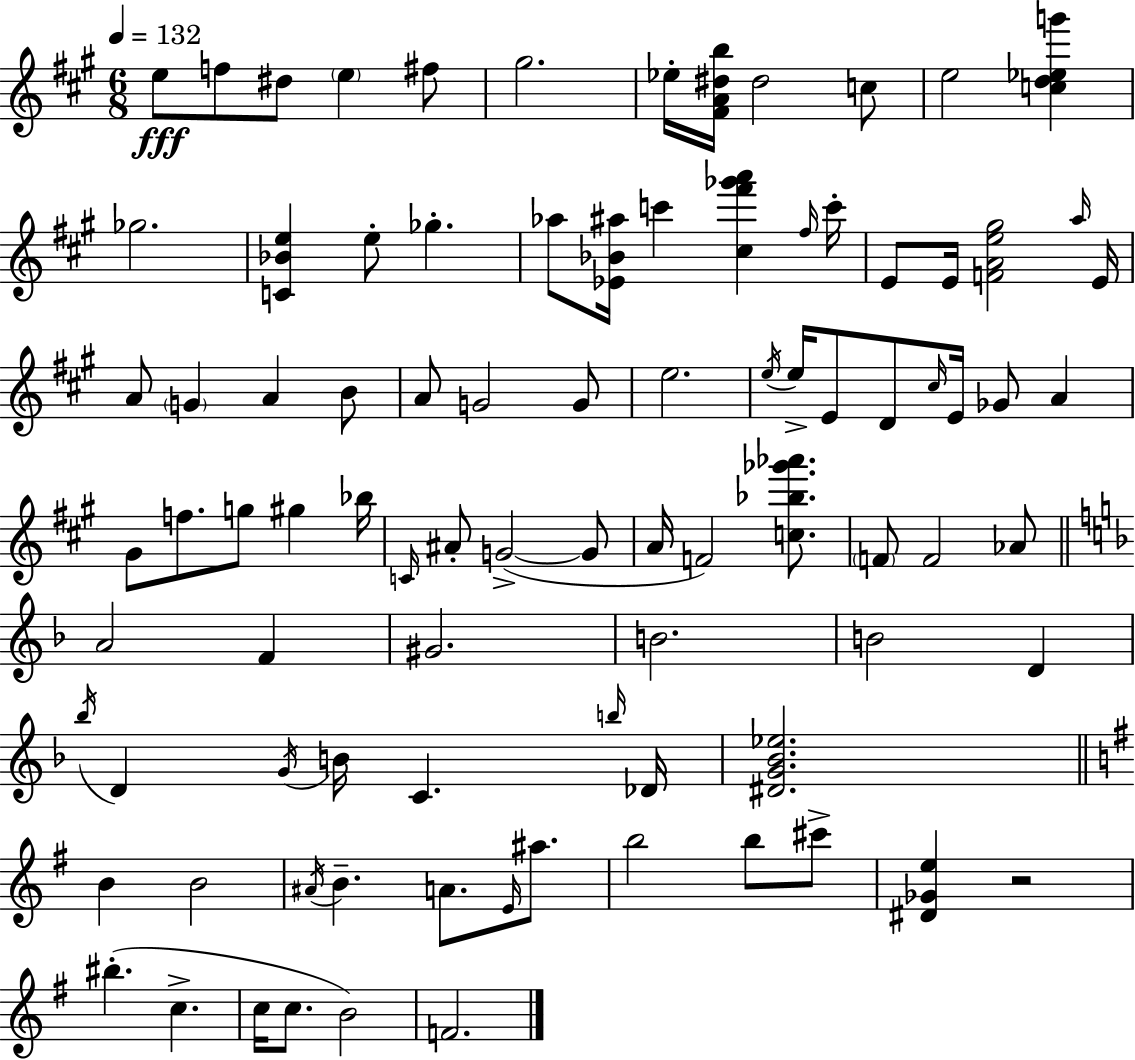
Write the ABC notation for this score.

X:1
T:
M:6/8
L:1/8
Q:1/4=132
K:A
!fff!e =f ^d e2 ^f | g6 | ._e/2 [FA^db]/2 ^d4 =c | e4 [=cd_e=g']2 |
_g6 | [=C_Be]2 .e ._g3 | _a [_E_B^a]/2 =c'2 [^cf'_g'=a']2 {f/2} .=c'/2 | E E/2 [=FAeg]4 {a/2} E/2 |
A =G2 A2 B | A =G4 =G | e6 | {/e/2} !accent!e/2 E D {c/2} E/2 _G A2 |
G =f3/2 =g ^g2 _b/2 | {=C/2} .^A (!accent!=G4- =G | A/2 =F4) [=c_b_g'_a']3/2 | =F =F4 _A ||
K:Dm
A4 F2 | ^G6 | =B6 | =B4 D2 |
{/b/2} D2 {/G/2} =B/2 C3 {=b/2} _D/2 | [^DGB_e]6 ||
K:G
B2 B4 | {/^A/2} !tenuto!B3 =A3/2 {E/2} ^a3/2 | b4 b !accent!^c' | [^D_Ge]2 z4 |
(.^b3 !accent!c3 | c/2 c3/2 B4) | =F6 |]